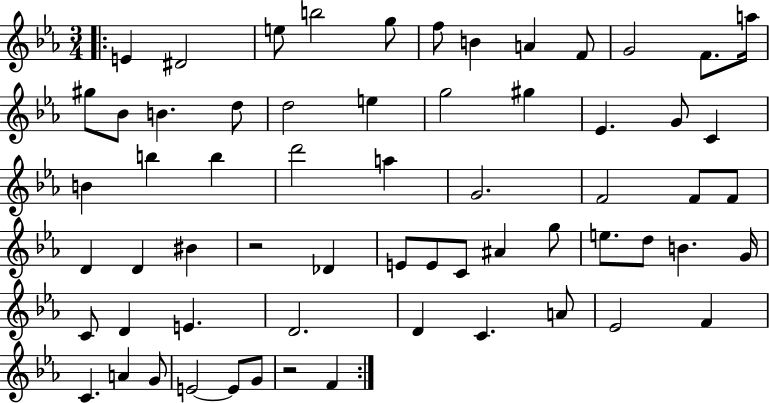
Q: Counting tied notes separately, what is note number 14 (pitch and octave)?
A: Bb4